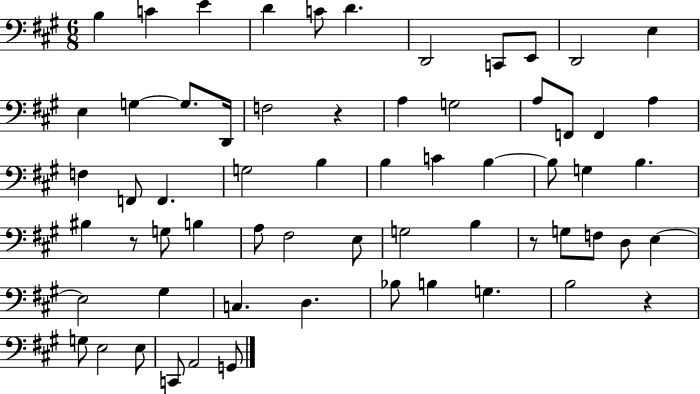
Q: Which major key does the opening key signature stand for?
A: A major